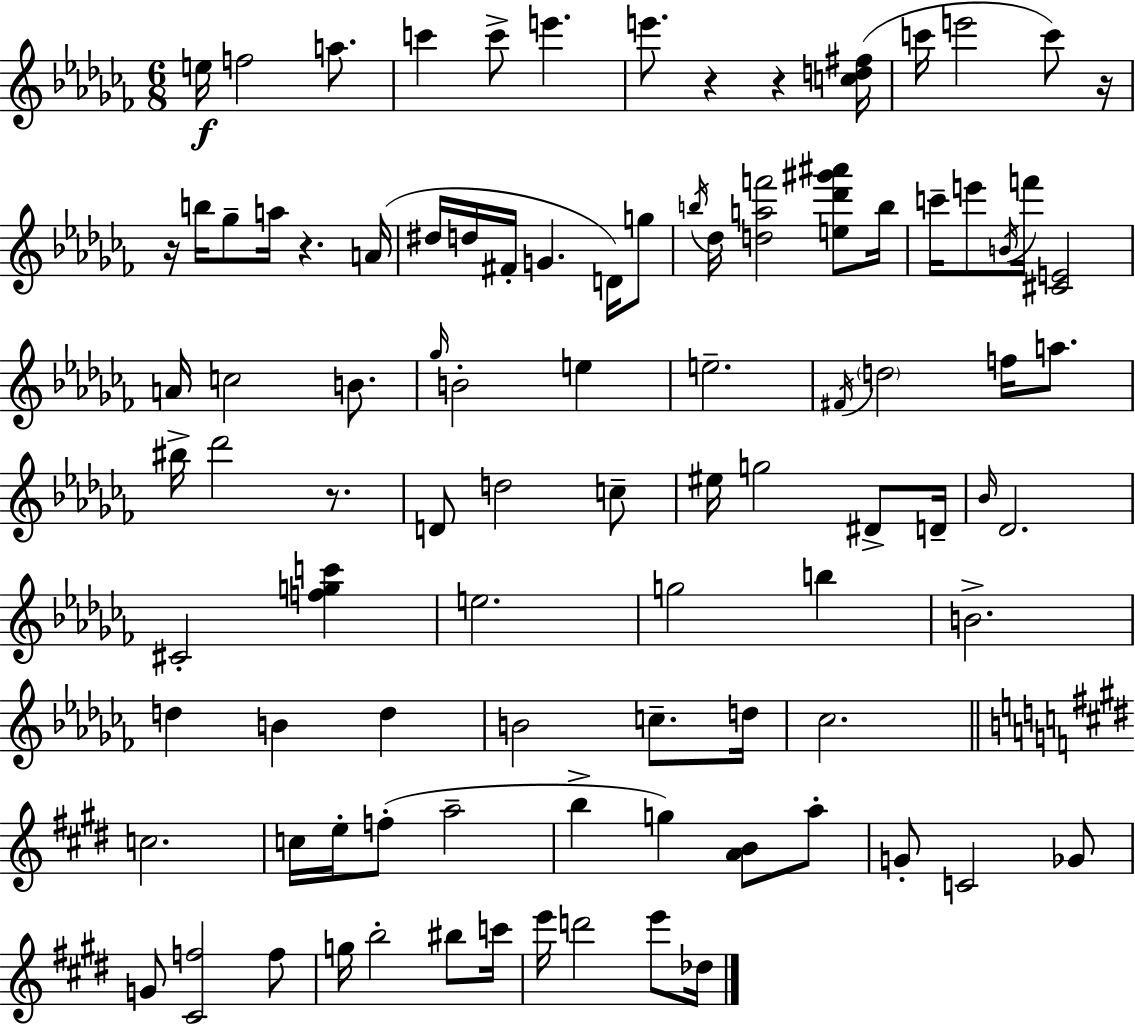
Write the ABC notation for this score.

X:1
T:
M:6/8
L:1/8
K:Abm
!f!=e/2 =f4 =a3/2 | =c'2 !accent!=c' =e'3 | =e'3/2 z2 z2 ([=c=d^f]/2 | =c'/2 =e'4 =c') z/2 |
z/2 =b/2 !tenuto!g =a/2 z3 (=A/2 | ^d/2 =d/2 .^F/2 =G3 =D/2) =g | {/=b/2} d/2 [=d=a=f']4 [=e_d'^g'^a'] =b/2 | !tenuto!=c'/2 =e' {/=B/2} =f'/2 [^C=E]4 |
=A/2 =c4 =B3/2 | {g/2} .=B4 =e2 | !tenuto!=e6 | {/^F/2} =d4 =f/2 =a3/2 |
!accent!^b/2 d'4 z3/2 | =D =d4 !tenuto!=c | ^e/2 =g4 !accent!^D !tenuto!=D/2 | {B/2} D6 |
.^C4 [=f=g=c']2 | =e6 | =g4 =b2 | !accent!=B6 |
=d2 =B2 =d2 | =B4 !tenuto!=c3/2 =d/2 | c6 ||
K:E
=c6 | =c/2 .e/2 (.=f !tenuto!a4 | !accent!b2 =g2) [AB] .a | .=G =C4 _G |
=G [C=f]4 =f | =g/2 .b4 ^b =c'/2 | e'/2 =d'4 e' _d/2 |]